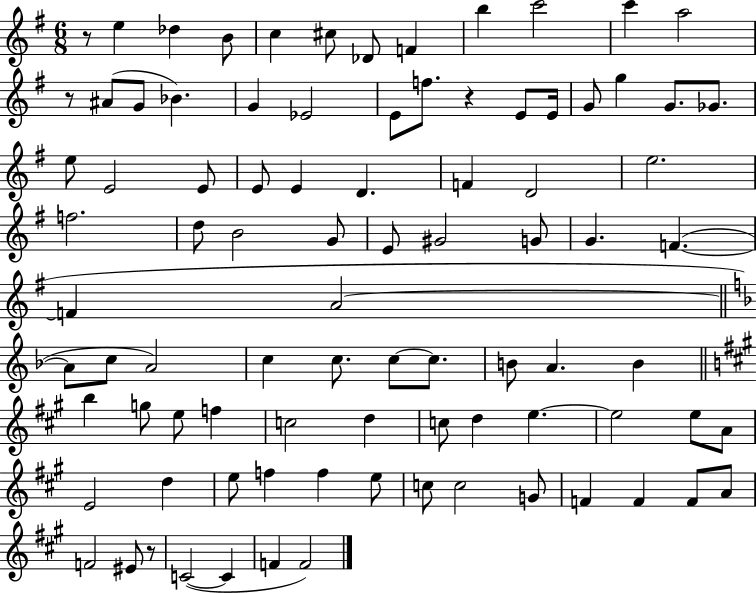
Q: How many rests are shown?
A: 4